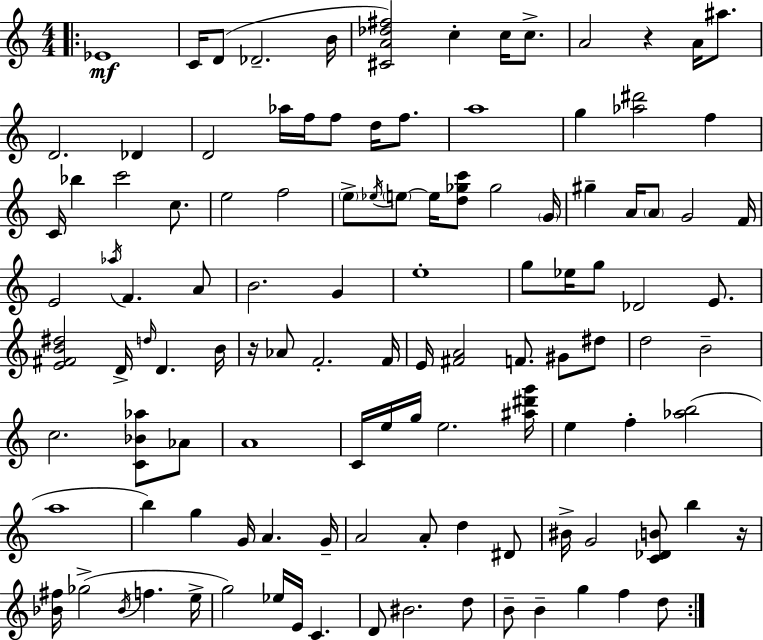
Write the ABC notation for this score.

X:1
T:
M:4/4
L:1/8
K:C
|: !mf!_E8 | C/2 (D !tenuto!_D6 B/2 | [^CA_d^f]4) .=c2 =c/2 !accent!=c3/2 | A4 z2 A/2 ^a3/2 |
D6 _D2 | D4 _a/2 f/2 f d/2 f3/2 | a8 | g2 [_a^d']4 f2 |
C/2 _b2 c'4 c3/2 | e4 f4 | !accent!e {/_e/2} =e- =e/2 [d_gc'] _g4 =G/2 | !tenuto!^g2 A/2 A =G4 F/2 |
E4 {/_a/2} F3 =A | B6 G2 | .e8 | g _e/2 g _D4 =E3/2 |
[E^FB^d]4 !accent!=D/2 {=d/2} =D3 B/2 | z/2 _A .F6 F/2 | E/2 [^FA]4 =F3/2 ^G ^d | d4 !tenuto!B4 |
c6 [C_B_a] _A | A8 | C/2 e/2 g/2 e6 [^a^d'g']/2 | e2 .f2 ([_ab]4 |
a8 | b2) g2 G/2 A3 !tenuto!G/2 | A4 .A d2 ^D | !accent!^B/2 G4 [C_D=B] =b2 z/2 |
[_B^f]/2 (!accent!_g4 {/_B/2} =f3 !accent!e/2 | g4) _e/2 =E/2 C3 | D ^B6 d | !tenuto!B !tenuto!B2 g2 f2 d :|